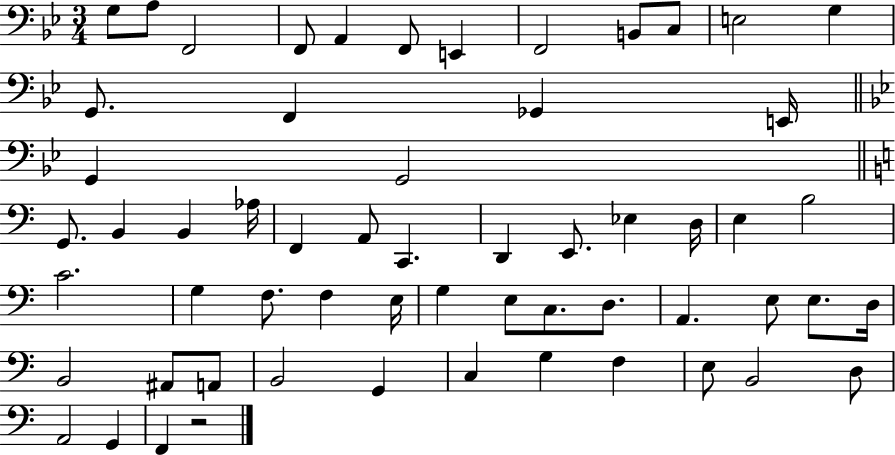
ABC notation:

X:1
T:
M:3/4
L:1/8
K:Bb clef=bass
G, A, F,,4 | F,, A,,2 F,, =E,,2 | F,,4 =B,, C, | =E,4 G,2 |
G,,3/2 F,,2 _G,,2 =E,,/2 ||
K:Gm clef=bass
G,,2 G,,4 ||
K:Am clef=bass
G,,3/2 B,,2 B,,2 _A,/2 | F,,2 A,, C,,3 | D,,2 E,,3/2 _E,2 D,/2 | E,2 B,4 |
C6 | G,2 F,3/2 F,2 E,/2 | G,2 E, C,3/2 D,3/2 | A,,3 E, E,3/2 D,/2 |
B,,4 ^A,, =A,, | B,,4 G,,2 | C,2 G,2 F,2 | E, B,,4 D, |
A,,4 G,,2 | F,,2 z4 |]